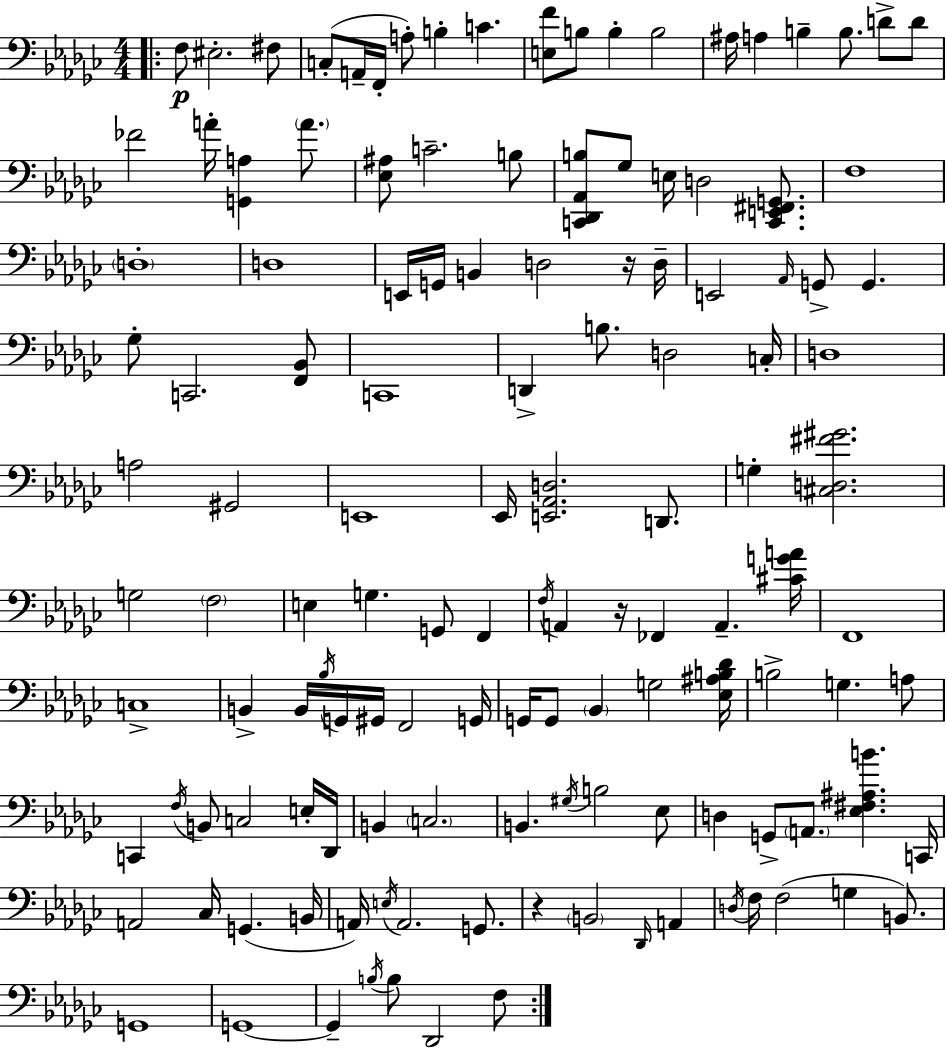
F3/e E#3/h. F#3/e C3/e A2/s F2/s A3/e B3/q C4/q. [E3,F4]/e B3/e B3/q B3/h A#3/s A3/q B3/q B3/e. D4/e D4/e Fb4/h A4/s [G2,A3]/q A4/e. [Eb3,A#3]/e C4/h. B3/e [C2,Db2,Ab2,B3]/e Gb3/e E3/s D3/h [C2,E2,F#2,G2]/e. F3/w D3/w D3/w E2/s G2/s B2/q D3/h R/s D3/s E2/h {Ab2/s} G2/e G2/q. Gb3/e C2/h. [F2,Bb2]/e C2/w D2/q B3/e. D3/h C3/s D3/w A3/h G#2/h E2/w Eb2/s [E2,Ab2,D3]/h. D2/e. G3/q [C#3,D3,F#4,G#4]/h. G3/h F3/h E3/q G3/q. G2/e F2/q {F3/s} A2/q R/s Fb2/q A2/q. [C#4,G4,A4]/s F2/w C3/w B2/q B2/s {Bb3/s} G2/s G#2/s F2/h G2/s G2/s G2/e Bb2/q G3/h [Eb3,A#3,B3,Db4]/s B3/h G3/q. A3/e C2/q {F3/s} B2/e C3/h E3/s Db2/s B2/q C3/h. B2/q. {G#3/s} B3/h Eb3/e D3/q G2/e A2/e. [Eb3,F#3,A#3,B4]/q. C2/s A2/h Cb3/s G2/q. B2/s A2/s {E3/s} A2/h. G2/e. R/q B2/h {Db2/s} A2/q {D3/s} F3/s F3/h G3/q B2/e. G2/w G2/w G2/q {B3/s} B3/e Db2/h F3/e